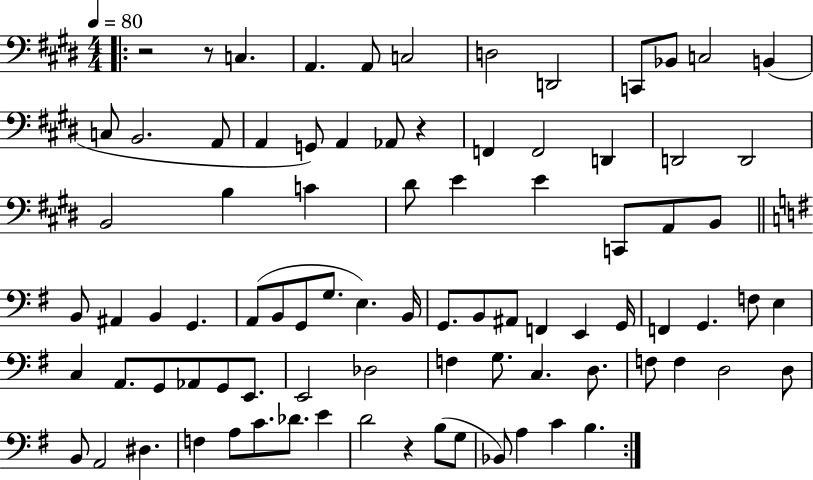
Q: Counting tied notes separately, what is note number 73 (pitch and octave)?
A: C4